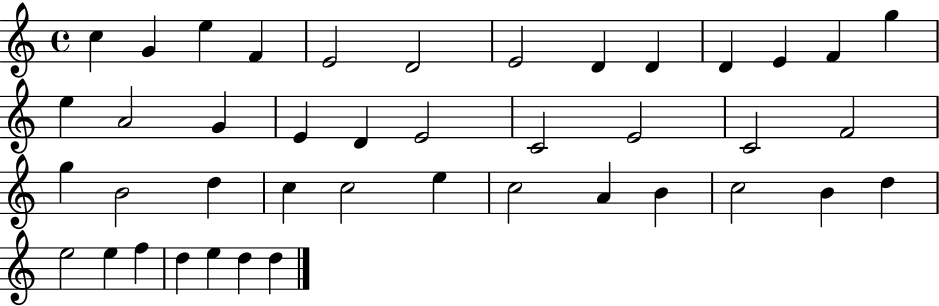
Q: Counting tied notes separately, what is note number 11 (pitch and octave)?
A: E4